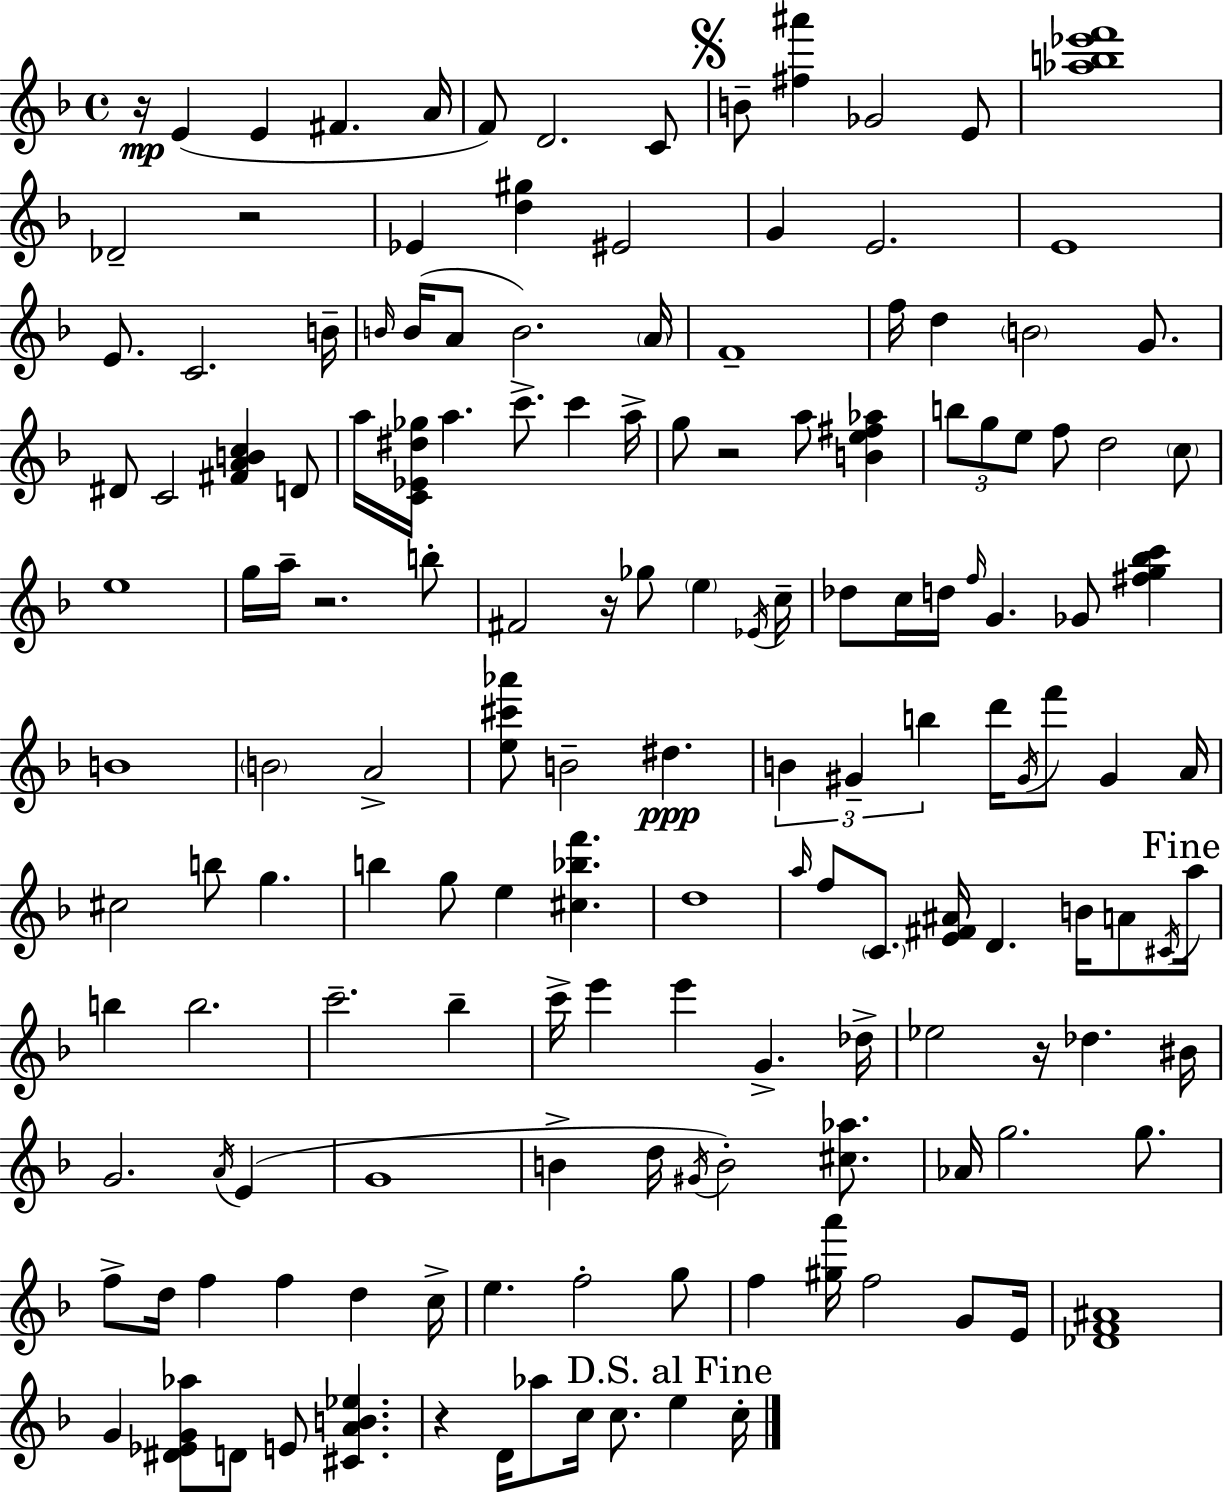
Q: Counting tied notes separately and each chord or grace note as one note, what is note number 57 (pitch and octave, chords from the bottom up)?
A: Gb5